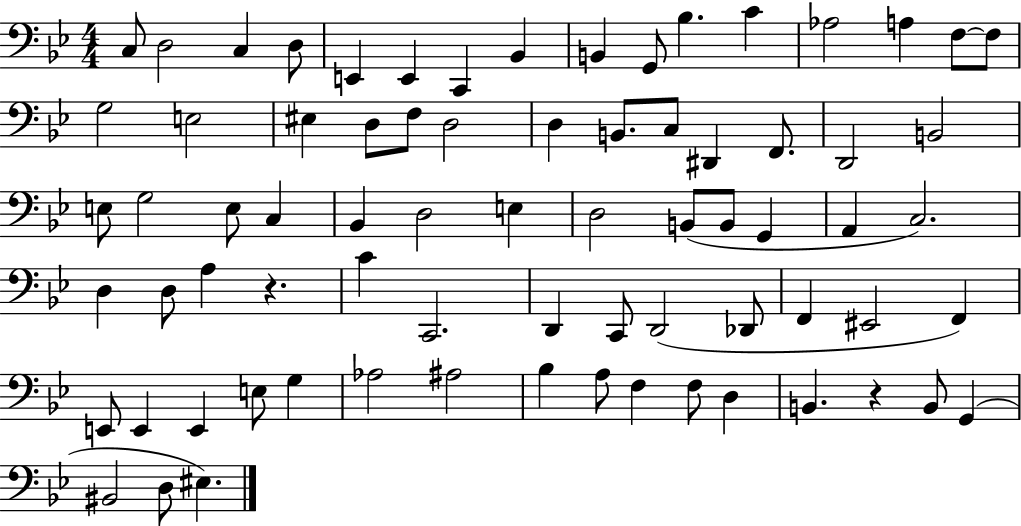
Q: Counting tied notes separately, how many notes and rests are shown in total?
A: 74